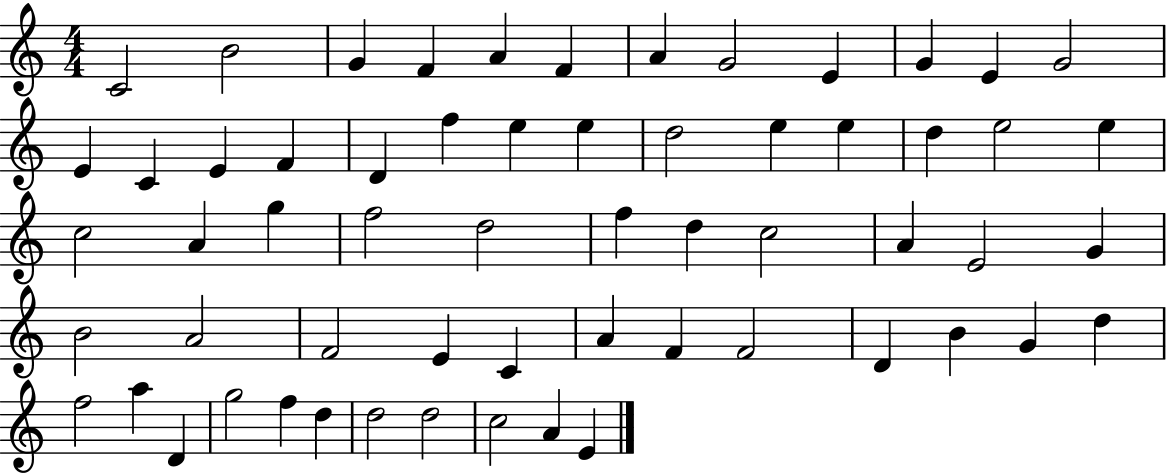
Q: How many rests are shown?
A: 0